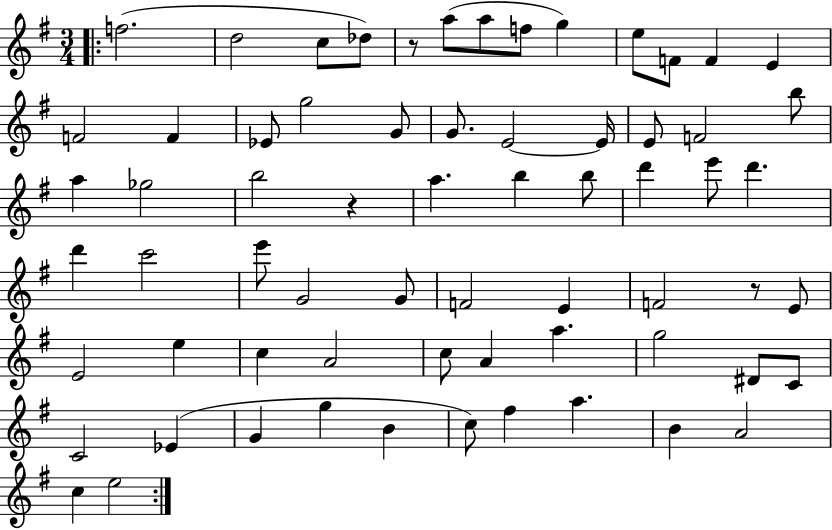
F5/h. D5/h C5/e Db5/e R/e A5/e A5/e F5/e G5/q E5/e F4/e F4/q E4/q F4/h F4/q Eb4/e G5/h G4/e G4/e. E4/h E4/s E4/e F4/h B5/e A5/q Gb5/h B5/h R/q A5/q. B5/q B5/e D6/q E6/e D6/q. D6/q C6/h E6/e G4/h G4/e F4/h E4/q F4/h R/e E4/e E4/h E5/q C5/q A4/h C5/e A4/q A5/q. G5/h D#4/e C4/e C4/h Eb4/q G4/q G5/q B4/q C5/e F#5/q A5/q. B4/q A4/h C5/q E5/h